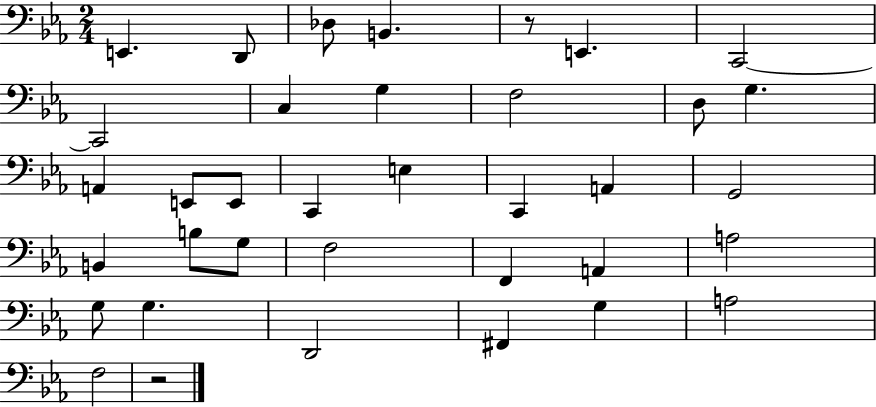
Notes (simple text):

E2/q. D2/e Db3/e B2/q. R/e E2/q. C2/h C2/h C3/q G3/q F3/h D3/e G3/q. A2/q E2/e E2/e C2/q E3/q C2/q A2/q G2/h B2/q B3/e G3/e F3/h F2/q A2/q A3/h G3/e G3/q. D2/h F#2/q G3/q A3/h F3/h R/h